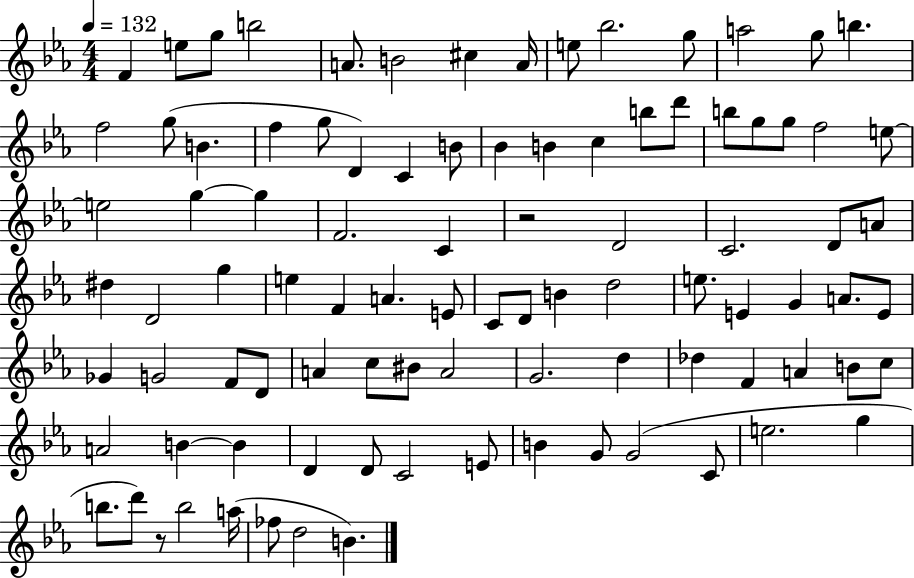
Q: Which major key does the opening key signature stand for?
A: Eb major